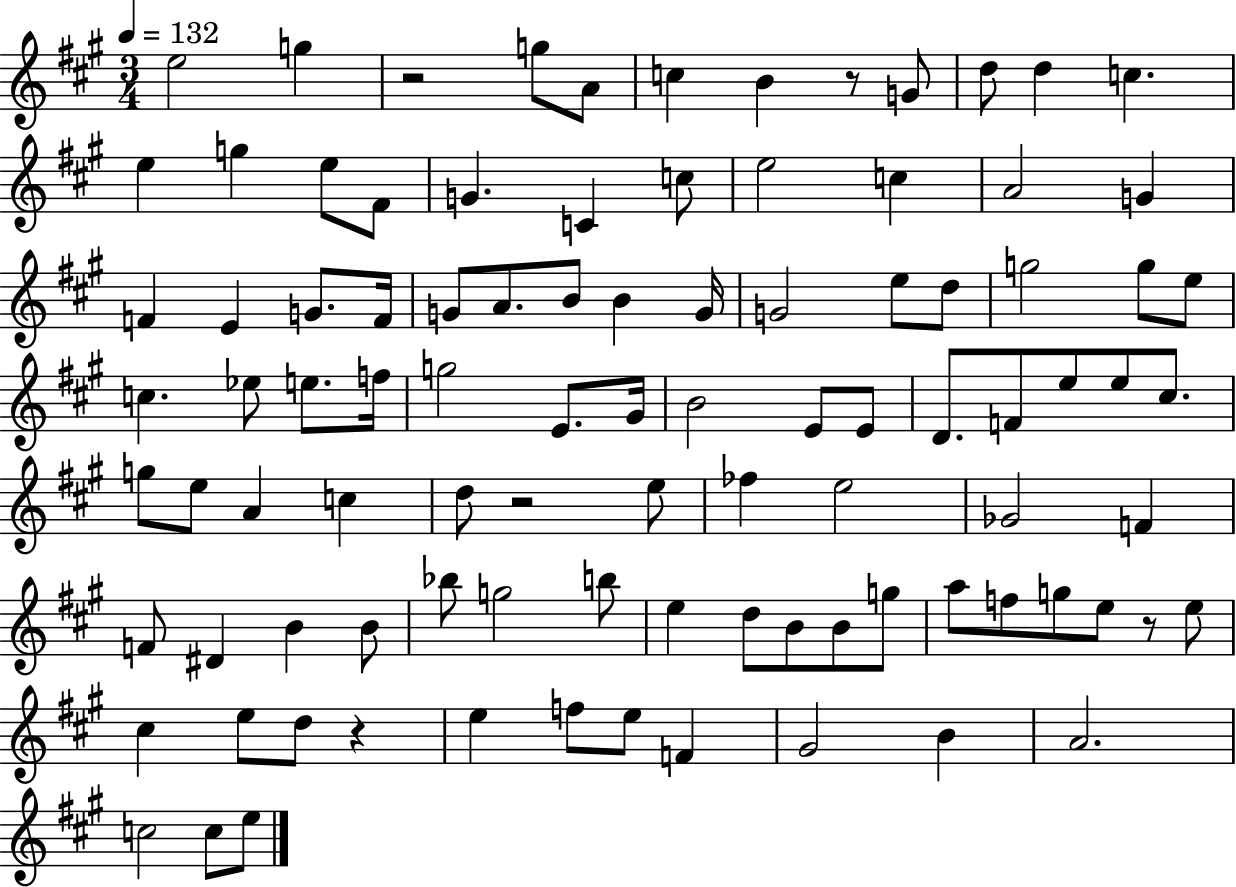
{
  \clef treble
  \numericTimeSignature
  \time 3/4
  \key a \major
  \tempo 4 = 132
  e''2 g''4 | r2 g''8 a'8 | c''4 b'4 r8 g'8 | d''8 d''4 c''4. | \break e''4 g''4 e''8 fis'8 | g'4. c'4 c''8 | e''2 c''4 | a'2 g'4 | \break f'4 e'4 g'8. f'16 | g'8 a'8. b'8 b'4 g'16 | g'2 e''8 d''8 | g''2 g''8 e''8 | \break c''4. ees''8 e''8. f''16 | g''2 e'8. gis'16 | b'2 e'8 e'8 | d'8. f'8 e''8 e''8 cis''8. | \break g''8 e''8 a'4 c''4 | d''8 r2 e''8 | fes''4 e''2 | ges'2 f'4 | \break f'8 dis'4 b'4 b'8 | bes''8 g''2 b''8 | e''4 d''8 b'8 b'8 g''8 | a''8 f''8 g''8 e''8 r8 e''8 | \break cis''4 e''8 d''8 r4 | e''4 f''8 e''8 f'4 | gis'2 b'4 | a'2. | \break c''2 c''8 e''8 | \bar "|."
}